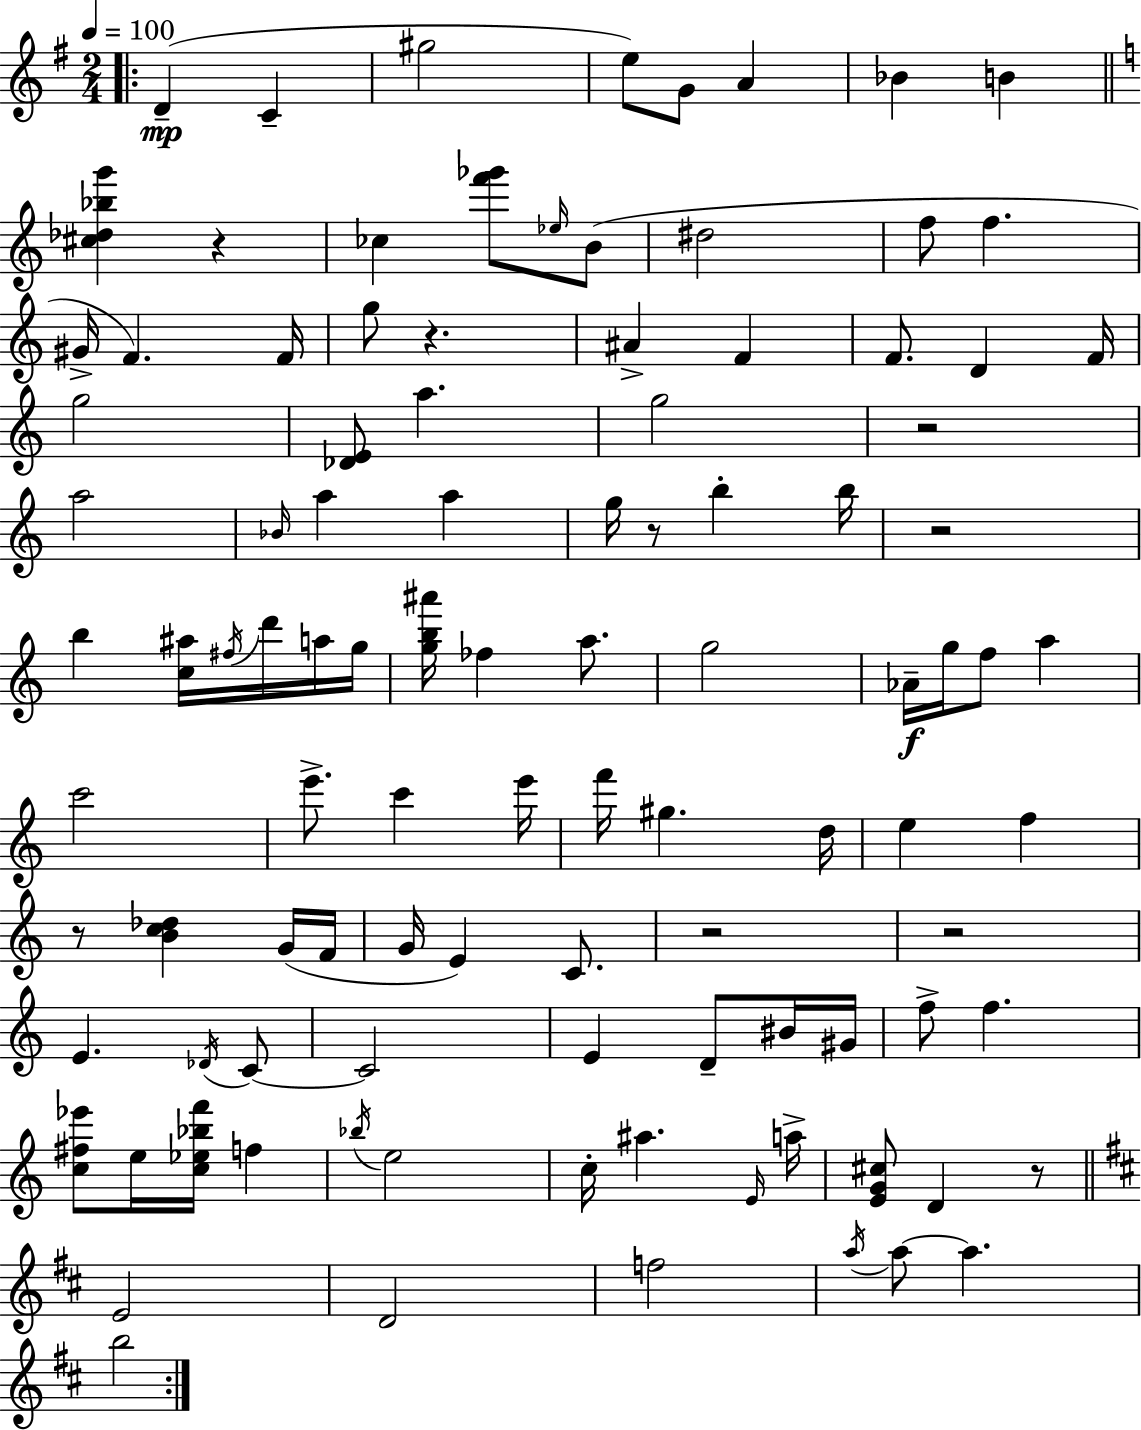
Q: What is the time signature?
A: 2/4